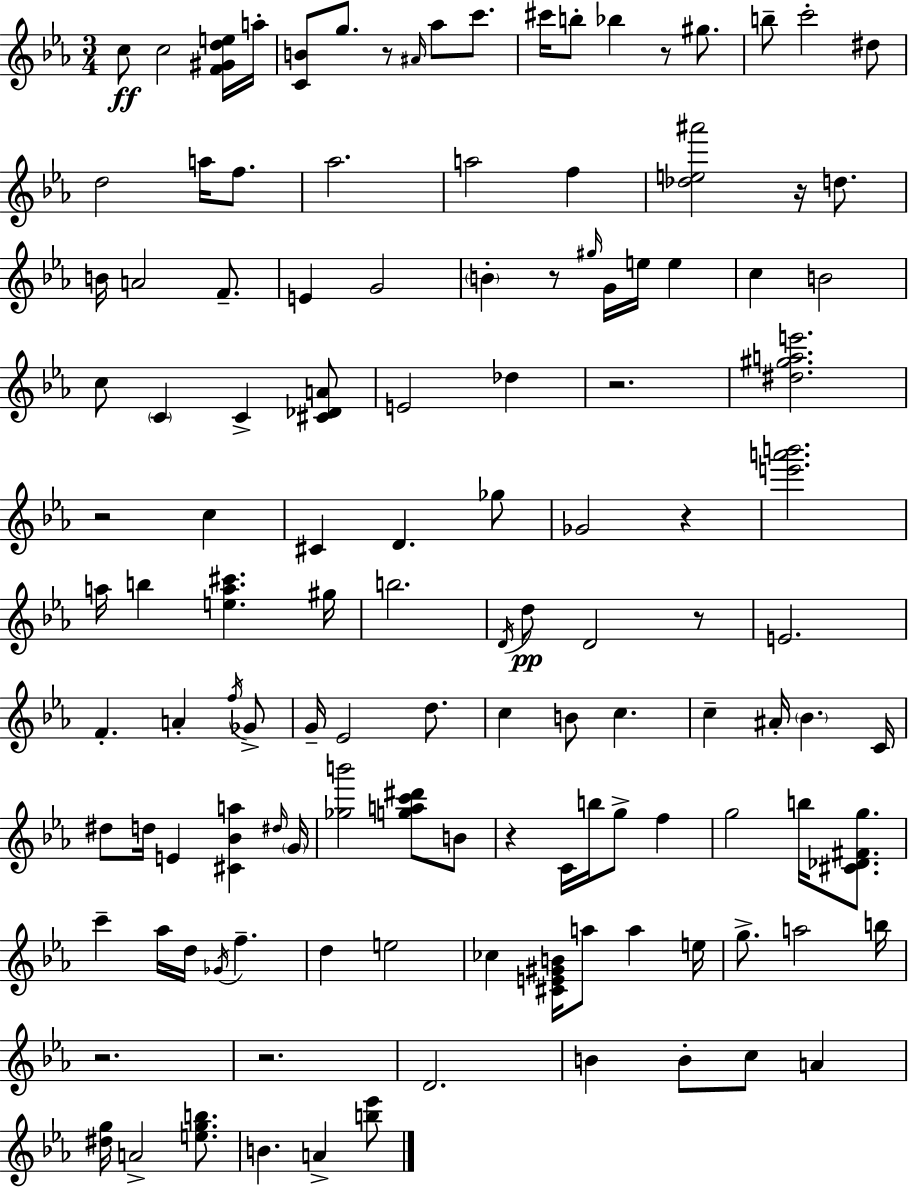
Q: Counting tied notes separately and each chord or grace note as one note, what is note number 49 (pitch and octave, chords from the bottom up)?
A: [E6,A6,B6]